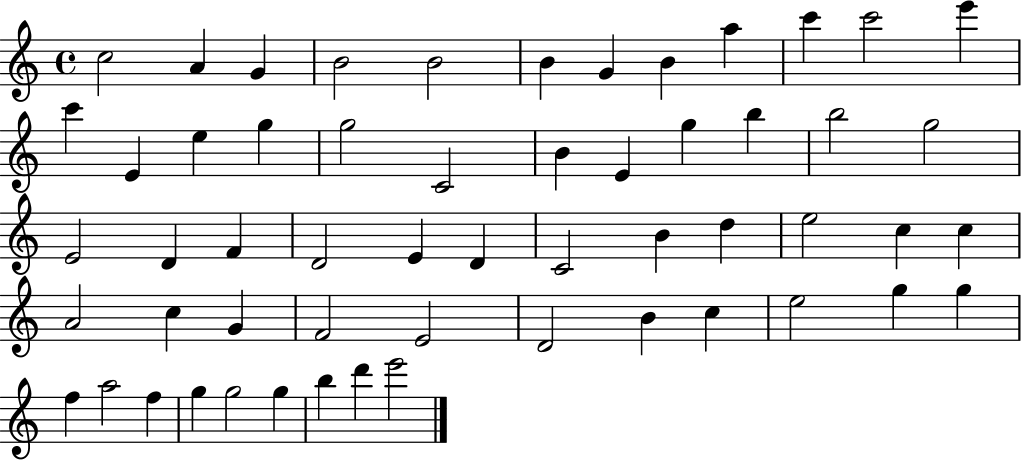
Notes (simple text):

C5/h A4/q G4/q B4/h B4/h B4/q G4/q B4/q A5/q C6/q C6/h E6/q C6/q E4/q E5/q G5/q G5/h C4/h B4/q E4/q G5/q B5/q B5/h G5/h E4/h D4/q F4/q D4/h E4/q D4/q C4/h B4/q D5/q E5/h C5/q C5/q A4/h C5/q G4/q F4/h E4/h D4/h B4/q C5/q E5/h G5/q G5/q F5/q A5/h F5/q G5/q G5/h G5/q B5/q D6/q E6/h